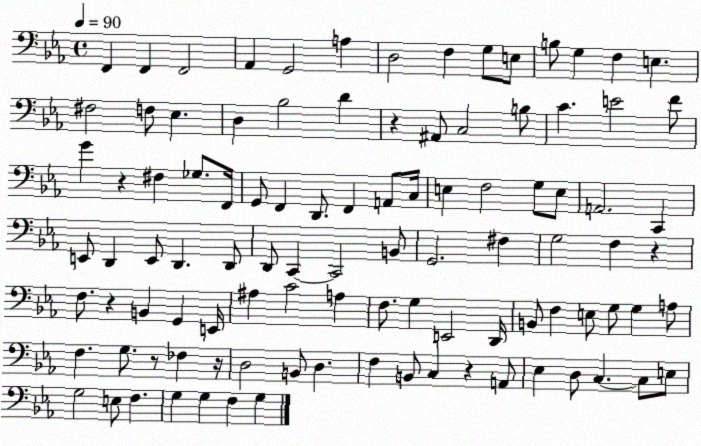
X:1
T:
M:C
L:1/8
Q:1/4=90
K:Eb clef=bass
F,,2 F,,2 F,,4 | A,,2 G,,4 =A,2 | D,4 F,2 G, =E, | =B, G,2 F,2 =E,3 |
^F,4 =F, E,3 | D,2 B,4 D2 | z2 ^A,, C,4 =B, | C3 =E4 F |
G2 z2 ^F,2 _G,3/2 =F,,/2 | G,, F,,2 D,,3/2 F,,2 =A,, C,/2 | =E,2 F,4 G, =E, | =A,,6 C,,2 |
=E,, D,,2 =E,, D,,3 D,, | D,, C,,2- C,,4 =B,, | G,,6 ^F,2 | G,4 F,2 z2 |
F,3/2 z2 =B,,2 G,,2 =E,,/2 | ^A,2 C4 =A,2 | F,3/2 G,2 =E,,4 D,,/2 | =B,, F,2 =E, G, G,2 =A, |
F,3 G,3/2 z _F,2 z/2 | D,4 =B,, D,3 | F,2 =B,, C,2 z2 =A,, | E,2 D, C,3- C, =E, |
G,4 =E, F,3 | G,2 G,2 F,2 G,2 |]